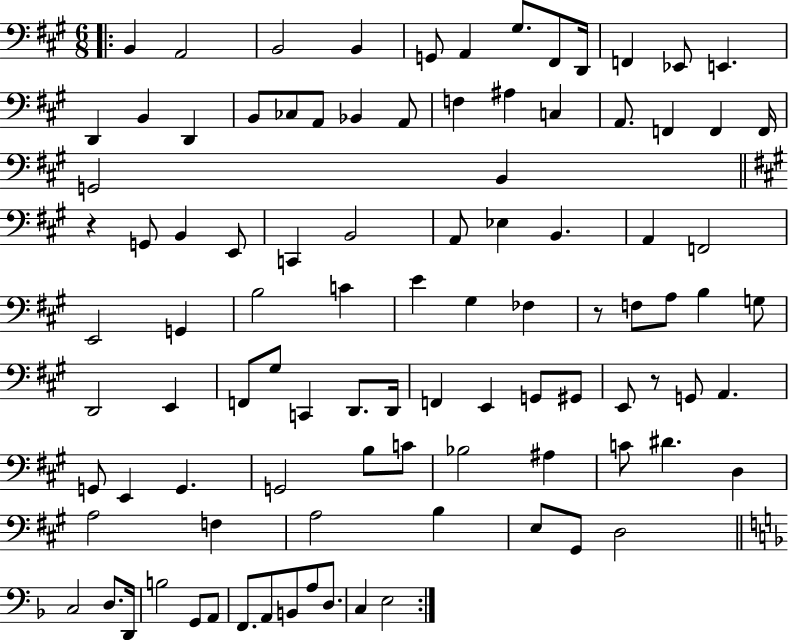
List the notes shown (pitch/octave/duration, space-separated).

B2/q A2/h B2/h B2/q G2/e A2/q G#3/e. F#2/e D2/s F2/q Eb2/e E2/q. D2/q B2/q D2/q B2/e Cb3/e A2/e Bb2/q A2/e F3/q A#3/q C3/q A2/e. F2/q F2/q F2/s G2/h B2/q R/q G2/e B2/q E2/e C2/q B2/h A2/e Eb3/q B2/q. A2/q F2/h E2/h G2/q B3/h C4/q E4/q G#3/q Fb3/q R/e F3/e A3/e B3/q G3/e D2/h E2/q F2/e G#3/e C2/q D2/e. D2/s F2/q E2/q G2/e G#2/e E2/e R/e G2/e A2/q. G2/e E2/q G2/q. G2/h B3/e C4/e Bb3/h A#3/q C4/e D#4/q. D3/q A3/h F3/q A3/h B3/q E3/e G#2/e D3/h C3/h D3/e. D2/s B3/h G2/e A2/e F2/e. A2/e B2/e A3/e D3/e. C3/q E3/h